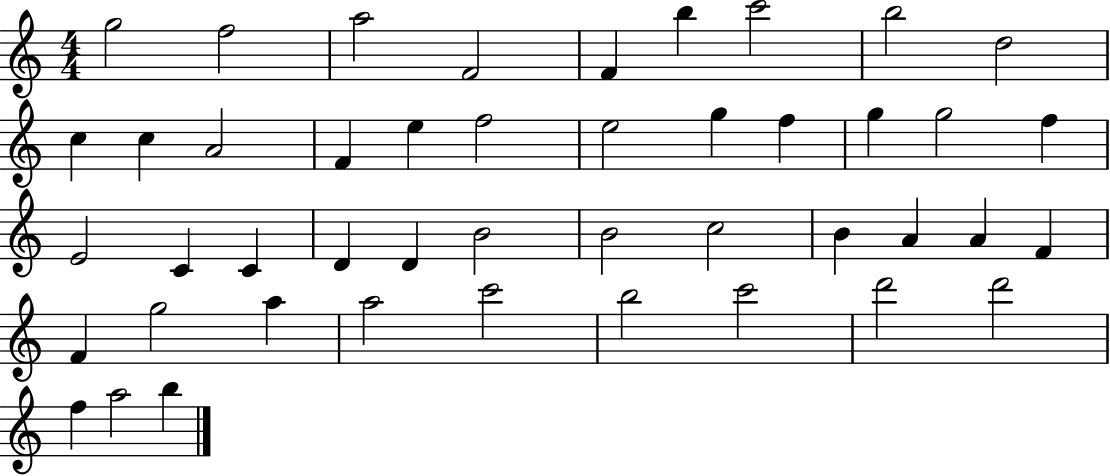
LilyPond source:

{
  \clef treble
  \numericTimeSignature
  \time 4/4
  \key c \major
  g''2 f''2 | a''2 f'2 | f'4 b''4 c'''2 | b''2 d''2 | \break c''4 c''4 a'2 | f'4 e''4 f''2 | e''2 g''4 f''4 | g''4 g''2 f''4 | \break e'2 c'4 c'4 | d'4 d'4 b'2 | b'2 c''2 | b'4 a'4 a'4 f'4 | \break f'4 g''2 a''4 | a''2 c'''2 | b''2 c'''2 | d'''2 d'''2 | \break f''4 a''2 b''4 | \bar "|."
}